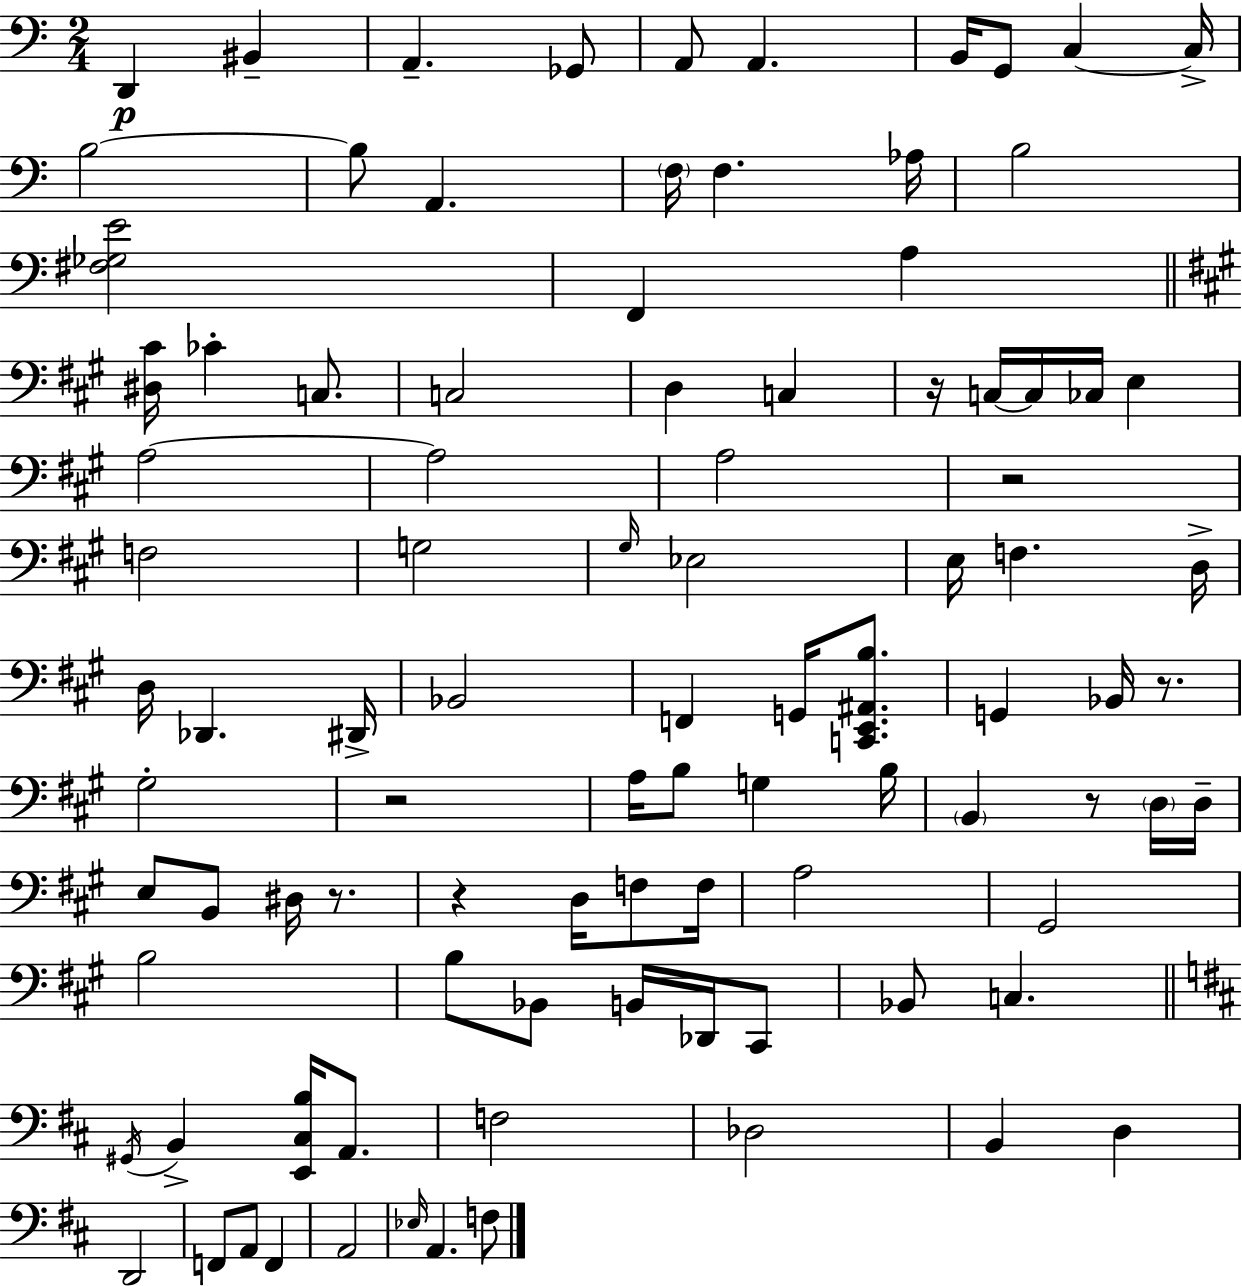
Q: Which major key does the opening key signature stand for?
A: C major